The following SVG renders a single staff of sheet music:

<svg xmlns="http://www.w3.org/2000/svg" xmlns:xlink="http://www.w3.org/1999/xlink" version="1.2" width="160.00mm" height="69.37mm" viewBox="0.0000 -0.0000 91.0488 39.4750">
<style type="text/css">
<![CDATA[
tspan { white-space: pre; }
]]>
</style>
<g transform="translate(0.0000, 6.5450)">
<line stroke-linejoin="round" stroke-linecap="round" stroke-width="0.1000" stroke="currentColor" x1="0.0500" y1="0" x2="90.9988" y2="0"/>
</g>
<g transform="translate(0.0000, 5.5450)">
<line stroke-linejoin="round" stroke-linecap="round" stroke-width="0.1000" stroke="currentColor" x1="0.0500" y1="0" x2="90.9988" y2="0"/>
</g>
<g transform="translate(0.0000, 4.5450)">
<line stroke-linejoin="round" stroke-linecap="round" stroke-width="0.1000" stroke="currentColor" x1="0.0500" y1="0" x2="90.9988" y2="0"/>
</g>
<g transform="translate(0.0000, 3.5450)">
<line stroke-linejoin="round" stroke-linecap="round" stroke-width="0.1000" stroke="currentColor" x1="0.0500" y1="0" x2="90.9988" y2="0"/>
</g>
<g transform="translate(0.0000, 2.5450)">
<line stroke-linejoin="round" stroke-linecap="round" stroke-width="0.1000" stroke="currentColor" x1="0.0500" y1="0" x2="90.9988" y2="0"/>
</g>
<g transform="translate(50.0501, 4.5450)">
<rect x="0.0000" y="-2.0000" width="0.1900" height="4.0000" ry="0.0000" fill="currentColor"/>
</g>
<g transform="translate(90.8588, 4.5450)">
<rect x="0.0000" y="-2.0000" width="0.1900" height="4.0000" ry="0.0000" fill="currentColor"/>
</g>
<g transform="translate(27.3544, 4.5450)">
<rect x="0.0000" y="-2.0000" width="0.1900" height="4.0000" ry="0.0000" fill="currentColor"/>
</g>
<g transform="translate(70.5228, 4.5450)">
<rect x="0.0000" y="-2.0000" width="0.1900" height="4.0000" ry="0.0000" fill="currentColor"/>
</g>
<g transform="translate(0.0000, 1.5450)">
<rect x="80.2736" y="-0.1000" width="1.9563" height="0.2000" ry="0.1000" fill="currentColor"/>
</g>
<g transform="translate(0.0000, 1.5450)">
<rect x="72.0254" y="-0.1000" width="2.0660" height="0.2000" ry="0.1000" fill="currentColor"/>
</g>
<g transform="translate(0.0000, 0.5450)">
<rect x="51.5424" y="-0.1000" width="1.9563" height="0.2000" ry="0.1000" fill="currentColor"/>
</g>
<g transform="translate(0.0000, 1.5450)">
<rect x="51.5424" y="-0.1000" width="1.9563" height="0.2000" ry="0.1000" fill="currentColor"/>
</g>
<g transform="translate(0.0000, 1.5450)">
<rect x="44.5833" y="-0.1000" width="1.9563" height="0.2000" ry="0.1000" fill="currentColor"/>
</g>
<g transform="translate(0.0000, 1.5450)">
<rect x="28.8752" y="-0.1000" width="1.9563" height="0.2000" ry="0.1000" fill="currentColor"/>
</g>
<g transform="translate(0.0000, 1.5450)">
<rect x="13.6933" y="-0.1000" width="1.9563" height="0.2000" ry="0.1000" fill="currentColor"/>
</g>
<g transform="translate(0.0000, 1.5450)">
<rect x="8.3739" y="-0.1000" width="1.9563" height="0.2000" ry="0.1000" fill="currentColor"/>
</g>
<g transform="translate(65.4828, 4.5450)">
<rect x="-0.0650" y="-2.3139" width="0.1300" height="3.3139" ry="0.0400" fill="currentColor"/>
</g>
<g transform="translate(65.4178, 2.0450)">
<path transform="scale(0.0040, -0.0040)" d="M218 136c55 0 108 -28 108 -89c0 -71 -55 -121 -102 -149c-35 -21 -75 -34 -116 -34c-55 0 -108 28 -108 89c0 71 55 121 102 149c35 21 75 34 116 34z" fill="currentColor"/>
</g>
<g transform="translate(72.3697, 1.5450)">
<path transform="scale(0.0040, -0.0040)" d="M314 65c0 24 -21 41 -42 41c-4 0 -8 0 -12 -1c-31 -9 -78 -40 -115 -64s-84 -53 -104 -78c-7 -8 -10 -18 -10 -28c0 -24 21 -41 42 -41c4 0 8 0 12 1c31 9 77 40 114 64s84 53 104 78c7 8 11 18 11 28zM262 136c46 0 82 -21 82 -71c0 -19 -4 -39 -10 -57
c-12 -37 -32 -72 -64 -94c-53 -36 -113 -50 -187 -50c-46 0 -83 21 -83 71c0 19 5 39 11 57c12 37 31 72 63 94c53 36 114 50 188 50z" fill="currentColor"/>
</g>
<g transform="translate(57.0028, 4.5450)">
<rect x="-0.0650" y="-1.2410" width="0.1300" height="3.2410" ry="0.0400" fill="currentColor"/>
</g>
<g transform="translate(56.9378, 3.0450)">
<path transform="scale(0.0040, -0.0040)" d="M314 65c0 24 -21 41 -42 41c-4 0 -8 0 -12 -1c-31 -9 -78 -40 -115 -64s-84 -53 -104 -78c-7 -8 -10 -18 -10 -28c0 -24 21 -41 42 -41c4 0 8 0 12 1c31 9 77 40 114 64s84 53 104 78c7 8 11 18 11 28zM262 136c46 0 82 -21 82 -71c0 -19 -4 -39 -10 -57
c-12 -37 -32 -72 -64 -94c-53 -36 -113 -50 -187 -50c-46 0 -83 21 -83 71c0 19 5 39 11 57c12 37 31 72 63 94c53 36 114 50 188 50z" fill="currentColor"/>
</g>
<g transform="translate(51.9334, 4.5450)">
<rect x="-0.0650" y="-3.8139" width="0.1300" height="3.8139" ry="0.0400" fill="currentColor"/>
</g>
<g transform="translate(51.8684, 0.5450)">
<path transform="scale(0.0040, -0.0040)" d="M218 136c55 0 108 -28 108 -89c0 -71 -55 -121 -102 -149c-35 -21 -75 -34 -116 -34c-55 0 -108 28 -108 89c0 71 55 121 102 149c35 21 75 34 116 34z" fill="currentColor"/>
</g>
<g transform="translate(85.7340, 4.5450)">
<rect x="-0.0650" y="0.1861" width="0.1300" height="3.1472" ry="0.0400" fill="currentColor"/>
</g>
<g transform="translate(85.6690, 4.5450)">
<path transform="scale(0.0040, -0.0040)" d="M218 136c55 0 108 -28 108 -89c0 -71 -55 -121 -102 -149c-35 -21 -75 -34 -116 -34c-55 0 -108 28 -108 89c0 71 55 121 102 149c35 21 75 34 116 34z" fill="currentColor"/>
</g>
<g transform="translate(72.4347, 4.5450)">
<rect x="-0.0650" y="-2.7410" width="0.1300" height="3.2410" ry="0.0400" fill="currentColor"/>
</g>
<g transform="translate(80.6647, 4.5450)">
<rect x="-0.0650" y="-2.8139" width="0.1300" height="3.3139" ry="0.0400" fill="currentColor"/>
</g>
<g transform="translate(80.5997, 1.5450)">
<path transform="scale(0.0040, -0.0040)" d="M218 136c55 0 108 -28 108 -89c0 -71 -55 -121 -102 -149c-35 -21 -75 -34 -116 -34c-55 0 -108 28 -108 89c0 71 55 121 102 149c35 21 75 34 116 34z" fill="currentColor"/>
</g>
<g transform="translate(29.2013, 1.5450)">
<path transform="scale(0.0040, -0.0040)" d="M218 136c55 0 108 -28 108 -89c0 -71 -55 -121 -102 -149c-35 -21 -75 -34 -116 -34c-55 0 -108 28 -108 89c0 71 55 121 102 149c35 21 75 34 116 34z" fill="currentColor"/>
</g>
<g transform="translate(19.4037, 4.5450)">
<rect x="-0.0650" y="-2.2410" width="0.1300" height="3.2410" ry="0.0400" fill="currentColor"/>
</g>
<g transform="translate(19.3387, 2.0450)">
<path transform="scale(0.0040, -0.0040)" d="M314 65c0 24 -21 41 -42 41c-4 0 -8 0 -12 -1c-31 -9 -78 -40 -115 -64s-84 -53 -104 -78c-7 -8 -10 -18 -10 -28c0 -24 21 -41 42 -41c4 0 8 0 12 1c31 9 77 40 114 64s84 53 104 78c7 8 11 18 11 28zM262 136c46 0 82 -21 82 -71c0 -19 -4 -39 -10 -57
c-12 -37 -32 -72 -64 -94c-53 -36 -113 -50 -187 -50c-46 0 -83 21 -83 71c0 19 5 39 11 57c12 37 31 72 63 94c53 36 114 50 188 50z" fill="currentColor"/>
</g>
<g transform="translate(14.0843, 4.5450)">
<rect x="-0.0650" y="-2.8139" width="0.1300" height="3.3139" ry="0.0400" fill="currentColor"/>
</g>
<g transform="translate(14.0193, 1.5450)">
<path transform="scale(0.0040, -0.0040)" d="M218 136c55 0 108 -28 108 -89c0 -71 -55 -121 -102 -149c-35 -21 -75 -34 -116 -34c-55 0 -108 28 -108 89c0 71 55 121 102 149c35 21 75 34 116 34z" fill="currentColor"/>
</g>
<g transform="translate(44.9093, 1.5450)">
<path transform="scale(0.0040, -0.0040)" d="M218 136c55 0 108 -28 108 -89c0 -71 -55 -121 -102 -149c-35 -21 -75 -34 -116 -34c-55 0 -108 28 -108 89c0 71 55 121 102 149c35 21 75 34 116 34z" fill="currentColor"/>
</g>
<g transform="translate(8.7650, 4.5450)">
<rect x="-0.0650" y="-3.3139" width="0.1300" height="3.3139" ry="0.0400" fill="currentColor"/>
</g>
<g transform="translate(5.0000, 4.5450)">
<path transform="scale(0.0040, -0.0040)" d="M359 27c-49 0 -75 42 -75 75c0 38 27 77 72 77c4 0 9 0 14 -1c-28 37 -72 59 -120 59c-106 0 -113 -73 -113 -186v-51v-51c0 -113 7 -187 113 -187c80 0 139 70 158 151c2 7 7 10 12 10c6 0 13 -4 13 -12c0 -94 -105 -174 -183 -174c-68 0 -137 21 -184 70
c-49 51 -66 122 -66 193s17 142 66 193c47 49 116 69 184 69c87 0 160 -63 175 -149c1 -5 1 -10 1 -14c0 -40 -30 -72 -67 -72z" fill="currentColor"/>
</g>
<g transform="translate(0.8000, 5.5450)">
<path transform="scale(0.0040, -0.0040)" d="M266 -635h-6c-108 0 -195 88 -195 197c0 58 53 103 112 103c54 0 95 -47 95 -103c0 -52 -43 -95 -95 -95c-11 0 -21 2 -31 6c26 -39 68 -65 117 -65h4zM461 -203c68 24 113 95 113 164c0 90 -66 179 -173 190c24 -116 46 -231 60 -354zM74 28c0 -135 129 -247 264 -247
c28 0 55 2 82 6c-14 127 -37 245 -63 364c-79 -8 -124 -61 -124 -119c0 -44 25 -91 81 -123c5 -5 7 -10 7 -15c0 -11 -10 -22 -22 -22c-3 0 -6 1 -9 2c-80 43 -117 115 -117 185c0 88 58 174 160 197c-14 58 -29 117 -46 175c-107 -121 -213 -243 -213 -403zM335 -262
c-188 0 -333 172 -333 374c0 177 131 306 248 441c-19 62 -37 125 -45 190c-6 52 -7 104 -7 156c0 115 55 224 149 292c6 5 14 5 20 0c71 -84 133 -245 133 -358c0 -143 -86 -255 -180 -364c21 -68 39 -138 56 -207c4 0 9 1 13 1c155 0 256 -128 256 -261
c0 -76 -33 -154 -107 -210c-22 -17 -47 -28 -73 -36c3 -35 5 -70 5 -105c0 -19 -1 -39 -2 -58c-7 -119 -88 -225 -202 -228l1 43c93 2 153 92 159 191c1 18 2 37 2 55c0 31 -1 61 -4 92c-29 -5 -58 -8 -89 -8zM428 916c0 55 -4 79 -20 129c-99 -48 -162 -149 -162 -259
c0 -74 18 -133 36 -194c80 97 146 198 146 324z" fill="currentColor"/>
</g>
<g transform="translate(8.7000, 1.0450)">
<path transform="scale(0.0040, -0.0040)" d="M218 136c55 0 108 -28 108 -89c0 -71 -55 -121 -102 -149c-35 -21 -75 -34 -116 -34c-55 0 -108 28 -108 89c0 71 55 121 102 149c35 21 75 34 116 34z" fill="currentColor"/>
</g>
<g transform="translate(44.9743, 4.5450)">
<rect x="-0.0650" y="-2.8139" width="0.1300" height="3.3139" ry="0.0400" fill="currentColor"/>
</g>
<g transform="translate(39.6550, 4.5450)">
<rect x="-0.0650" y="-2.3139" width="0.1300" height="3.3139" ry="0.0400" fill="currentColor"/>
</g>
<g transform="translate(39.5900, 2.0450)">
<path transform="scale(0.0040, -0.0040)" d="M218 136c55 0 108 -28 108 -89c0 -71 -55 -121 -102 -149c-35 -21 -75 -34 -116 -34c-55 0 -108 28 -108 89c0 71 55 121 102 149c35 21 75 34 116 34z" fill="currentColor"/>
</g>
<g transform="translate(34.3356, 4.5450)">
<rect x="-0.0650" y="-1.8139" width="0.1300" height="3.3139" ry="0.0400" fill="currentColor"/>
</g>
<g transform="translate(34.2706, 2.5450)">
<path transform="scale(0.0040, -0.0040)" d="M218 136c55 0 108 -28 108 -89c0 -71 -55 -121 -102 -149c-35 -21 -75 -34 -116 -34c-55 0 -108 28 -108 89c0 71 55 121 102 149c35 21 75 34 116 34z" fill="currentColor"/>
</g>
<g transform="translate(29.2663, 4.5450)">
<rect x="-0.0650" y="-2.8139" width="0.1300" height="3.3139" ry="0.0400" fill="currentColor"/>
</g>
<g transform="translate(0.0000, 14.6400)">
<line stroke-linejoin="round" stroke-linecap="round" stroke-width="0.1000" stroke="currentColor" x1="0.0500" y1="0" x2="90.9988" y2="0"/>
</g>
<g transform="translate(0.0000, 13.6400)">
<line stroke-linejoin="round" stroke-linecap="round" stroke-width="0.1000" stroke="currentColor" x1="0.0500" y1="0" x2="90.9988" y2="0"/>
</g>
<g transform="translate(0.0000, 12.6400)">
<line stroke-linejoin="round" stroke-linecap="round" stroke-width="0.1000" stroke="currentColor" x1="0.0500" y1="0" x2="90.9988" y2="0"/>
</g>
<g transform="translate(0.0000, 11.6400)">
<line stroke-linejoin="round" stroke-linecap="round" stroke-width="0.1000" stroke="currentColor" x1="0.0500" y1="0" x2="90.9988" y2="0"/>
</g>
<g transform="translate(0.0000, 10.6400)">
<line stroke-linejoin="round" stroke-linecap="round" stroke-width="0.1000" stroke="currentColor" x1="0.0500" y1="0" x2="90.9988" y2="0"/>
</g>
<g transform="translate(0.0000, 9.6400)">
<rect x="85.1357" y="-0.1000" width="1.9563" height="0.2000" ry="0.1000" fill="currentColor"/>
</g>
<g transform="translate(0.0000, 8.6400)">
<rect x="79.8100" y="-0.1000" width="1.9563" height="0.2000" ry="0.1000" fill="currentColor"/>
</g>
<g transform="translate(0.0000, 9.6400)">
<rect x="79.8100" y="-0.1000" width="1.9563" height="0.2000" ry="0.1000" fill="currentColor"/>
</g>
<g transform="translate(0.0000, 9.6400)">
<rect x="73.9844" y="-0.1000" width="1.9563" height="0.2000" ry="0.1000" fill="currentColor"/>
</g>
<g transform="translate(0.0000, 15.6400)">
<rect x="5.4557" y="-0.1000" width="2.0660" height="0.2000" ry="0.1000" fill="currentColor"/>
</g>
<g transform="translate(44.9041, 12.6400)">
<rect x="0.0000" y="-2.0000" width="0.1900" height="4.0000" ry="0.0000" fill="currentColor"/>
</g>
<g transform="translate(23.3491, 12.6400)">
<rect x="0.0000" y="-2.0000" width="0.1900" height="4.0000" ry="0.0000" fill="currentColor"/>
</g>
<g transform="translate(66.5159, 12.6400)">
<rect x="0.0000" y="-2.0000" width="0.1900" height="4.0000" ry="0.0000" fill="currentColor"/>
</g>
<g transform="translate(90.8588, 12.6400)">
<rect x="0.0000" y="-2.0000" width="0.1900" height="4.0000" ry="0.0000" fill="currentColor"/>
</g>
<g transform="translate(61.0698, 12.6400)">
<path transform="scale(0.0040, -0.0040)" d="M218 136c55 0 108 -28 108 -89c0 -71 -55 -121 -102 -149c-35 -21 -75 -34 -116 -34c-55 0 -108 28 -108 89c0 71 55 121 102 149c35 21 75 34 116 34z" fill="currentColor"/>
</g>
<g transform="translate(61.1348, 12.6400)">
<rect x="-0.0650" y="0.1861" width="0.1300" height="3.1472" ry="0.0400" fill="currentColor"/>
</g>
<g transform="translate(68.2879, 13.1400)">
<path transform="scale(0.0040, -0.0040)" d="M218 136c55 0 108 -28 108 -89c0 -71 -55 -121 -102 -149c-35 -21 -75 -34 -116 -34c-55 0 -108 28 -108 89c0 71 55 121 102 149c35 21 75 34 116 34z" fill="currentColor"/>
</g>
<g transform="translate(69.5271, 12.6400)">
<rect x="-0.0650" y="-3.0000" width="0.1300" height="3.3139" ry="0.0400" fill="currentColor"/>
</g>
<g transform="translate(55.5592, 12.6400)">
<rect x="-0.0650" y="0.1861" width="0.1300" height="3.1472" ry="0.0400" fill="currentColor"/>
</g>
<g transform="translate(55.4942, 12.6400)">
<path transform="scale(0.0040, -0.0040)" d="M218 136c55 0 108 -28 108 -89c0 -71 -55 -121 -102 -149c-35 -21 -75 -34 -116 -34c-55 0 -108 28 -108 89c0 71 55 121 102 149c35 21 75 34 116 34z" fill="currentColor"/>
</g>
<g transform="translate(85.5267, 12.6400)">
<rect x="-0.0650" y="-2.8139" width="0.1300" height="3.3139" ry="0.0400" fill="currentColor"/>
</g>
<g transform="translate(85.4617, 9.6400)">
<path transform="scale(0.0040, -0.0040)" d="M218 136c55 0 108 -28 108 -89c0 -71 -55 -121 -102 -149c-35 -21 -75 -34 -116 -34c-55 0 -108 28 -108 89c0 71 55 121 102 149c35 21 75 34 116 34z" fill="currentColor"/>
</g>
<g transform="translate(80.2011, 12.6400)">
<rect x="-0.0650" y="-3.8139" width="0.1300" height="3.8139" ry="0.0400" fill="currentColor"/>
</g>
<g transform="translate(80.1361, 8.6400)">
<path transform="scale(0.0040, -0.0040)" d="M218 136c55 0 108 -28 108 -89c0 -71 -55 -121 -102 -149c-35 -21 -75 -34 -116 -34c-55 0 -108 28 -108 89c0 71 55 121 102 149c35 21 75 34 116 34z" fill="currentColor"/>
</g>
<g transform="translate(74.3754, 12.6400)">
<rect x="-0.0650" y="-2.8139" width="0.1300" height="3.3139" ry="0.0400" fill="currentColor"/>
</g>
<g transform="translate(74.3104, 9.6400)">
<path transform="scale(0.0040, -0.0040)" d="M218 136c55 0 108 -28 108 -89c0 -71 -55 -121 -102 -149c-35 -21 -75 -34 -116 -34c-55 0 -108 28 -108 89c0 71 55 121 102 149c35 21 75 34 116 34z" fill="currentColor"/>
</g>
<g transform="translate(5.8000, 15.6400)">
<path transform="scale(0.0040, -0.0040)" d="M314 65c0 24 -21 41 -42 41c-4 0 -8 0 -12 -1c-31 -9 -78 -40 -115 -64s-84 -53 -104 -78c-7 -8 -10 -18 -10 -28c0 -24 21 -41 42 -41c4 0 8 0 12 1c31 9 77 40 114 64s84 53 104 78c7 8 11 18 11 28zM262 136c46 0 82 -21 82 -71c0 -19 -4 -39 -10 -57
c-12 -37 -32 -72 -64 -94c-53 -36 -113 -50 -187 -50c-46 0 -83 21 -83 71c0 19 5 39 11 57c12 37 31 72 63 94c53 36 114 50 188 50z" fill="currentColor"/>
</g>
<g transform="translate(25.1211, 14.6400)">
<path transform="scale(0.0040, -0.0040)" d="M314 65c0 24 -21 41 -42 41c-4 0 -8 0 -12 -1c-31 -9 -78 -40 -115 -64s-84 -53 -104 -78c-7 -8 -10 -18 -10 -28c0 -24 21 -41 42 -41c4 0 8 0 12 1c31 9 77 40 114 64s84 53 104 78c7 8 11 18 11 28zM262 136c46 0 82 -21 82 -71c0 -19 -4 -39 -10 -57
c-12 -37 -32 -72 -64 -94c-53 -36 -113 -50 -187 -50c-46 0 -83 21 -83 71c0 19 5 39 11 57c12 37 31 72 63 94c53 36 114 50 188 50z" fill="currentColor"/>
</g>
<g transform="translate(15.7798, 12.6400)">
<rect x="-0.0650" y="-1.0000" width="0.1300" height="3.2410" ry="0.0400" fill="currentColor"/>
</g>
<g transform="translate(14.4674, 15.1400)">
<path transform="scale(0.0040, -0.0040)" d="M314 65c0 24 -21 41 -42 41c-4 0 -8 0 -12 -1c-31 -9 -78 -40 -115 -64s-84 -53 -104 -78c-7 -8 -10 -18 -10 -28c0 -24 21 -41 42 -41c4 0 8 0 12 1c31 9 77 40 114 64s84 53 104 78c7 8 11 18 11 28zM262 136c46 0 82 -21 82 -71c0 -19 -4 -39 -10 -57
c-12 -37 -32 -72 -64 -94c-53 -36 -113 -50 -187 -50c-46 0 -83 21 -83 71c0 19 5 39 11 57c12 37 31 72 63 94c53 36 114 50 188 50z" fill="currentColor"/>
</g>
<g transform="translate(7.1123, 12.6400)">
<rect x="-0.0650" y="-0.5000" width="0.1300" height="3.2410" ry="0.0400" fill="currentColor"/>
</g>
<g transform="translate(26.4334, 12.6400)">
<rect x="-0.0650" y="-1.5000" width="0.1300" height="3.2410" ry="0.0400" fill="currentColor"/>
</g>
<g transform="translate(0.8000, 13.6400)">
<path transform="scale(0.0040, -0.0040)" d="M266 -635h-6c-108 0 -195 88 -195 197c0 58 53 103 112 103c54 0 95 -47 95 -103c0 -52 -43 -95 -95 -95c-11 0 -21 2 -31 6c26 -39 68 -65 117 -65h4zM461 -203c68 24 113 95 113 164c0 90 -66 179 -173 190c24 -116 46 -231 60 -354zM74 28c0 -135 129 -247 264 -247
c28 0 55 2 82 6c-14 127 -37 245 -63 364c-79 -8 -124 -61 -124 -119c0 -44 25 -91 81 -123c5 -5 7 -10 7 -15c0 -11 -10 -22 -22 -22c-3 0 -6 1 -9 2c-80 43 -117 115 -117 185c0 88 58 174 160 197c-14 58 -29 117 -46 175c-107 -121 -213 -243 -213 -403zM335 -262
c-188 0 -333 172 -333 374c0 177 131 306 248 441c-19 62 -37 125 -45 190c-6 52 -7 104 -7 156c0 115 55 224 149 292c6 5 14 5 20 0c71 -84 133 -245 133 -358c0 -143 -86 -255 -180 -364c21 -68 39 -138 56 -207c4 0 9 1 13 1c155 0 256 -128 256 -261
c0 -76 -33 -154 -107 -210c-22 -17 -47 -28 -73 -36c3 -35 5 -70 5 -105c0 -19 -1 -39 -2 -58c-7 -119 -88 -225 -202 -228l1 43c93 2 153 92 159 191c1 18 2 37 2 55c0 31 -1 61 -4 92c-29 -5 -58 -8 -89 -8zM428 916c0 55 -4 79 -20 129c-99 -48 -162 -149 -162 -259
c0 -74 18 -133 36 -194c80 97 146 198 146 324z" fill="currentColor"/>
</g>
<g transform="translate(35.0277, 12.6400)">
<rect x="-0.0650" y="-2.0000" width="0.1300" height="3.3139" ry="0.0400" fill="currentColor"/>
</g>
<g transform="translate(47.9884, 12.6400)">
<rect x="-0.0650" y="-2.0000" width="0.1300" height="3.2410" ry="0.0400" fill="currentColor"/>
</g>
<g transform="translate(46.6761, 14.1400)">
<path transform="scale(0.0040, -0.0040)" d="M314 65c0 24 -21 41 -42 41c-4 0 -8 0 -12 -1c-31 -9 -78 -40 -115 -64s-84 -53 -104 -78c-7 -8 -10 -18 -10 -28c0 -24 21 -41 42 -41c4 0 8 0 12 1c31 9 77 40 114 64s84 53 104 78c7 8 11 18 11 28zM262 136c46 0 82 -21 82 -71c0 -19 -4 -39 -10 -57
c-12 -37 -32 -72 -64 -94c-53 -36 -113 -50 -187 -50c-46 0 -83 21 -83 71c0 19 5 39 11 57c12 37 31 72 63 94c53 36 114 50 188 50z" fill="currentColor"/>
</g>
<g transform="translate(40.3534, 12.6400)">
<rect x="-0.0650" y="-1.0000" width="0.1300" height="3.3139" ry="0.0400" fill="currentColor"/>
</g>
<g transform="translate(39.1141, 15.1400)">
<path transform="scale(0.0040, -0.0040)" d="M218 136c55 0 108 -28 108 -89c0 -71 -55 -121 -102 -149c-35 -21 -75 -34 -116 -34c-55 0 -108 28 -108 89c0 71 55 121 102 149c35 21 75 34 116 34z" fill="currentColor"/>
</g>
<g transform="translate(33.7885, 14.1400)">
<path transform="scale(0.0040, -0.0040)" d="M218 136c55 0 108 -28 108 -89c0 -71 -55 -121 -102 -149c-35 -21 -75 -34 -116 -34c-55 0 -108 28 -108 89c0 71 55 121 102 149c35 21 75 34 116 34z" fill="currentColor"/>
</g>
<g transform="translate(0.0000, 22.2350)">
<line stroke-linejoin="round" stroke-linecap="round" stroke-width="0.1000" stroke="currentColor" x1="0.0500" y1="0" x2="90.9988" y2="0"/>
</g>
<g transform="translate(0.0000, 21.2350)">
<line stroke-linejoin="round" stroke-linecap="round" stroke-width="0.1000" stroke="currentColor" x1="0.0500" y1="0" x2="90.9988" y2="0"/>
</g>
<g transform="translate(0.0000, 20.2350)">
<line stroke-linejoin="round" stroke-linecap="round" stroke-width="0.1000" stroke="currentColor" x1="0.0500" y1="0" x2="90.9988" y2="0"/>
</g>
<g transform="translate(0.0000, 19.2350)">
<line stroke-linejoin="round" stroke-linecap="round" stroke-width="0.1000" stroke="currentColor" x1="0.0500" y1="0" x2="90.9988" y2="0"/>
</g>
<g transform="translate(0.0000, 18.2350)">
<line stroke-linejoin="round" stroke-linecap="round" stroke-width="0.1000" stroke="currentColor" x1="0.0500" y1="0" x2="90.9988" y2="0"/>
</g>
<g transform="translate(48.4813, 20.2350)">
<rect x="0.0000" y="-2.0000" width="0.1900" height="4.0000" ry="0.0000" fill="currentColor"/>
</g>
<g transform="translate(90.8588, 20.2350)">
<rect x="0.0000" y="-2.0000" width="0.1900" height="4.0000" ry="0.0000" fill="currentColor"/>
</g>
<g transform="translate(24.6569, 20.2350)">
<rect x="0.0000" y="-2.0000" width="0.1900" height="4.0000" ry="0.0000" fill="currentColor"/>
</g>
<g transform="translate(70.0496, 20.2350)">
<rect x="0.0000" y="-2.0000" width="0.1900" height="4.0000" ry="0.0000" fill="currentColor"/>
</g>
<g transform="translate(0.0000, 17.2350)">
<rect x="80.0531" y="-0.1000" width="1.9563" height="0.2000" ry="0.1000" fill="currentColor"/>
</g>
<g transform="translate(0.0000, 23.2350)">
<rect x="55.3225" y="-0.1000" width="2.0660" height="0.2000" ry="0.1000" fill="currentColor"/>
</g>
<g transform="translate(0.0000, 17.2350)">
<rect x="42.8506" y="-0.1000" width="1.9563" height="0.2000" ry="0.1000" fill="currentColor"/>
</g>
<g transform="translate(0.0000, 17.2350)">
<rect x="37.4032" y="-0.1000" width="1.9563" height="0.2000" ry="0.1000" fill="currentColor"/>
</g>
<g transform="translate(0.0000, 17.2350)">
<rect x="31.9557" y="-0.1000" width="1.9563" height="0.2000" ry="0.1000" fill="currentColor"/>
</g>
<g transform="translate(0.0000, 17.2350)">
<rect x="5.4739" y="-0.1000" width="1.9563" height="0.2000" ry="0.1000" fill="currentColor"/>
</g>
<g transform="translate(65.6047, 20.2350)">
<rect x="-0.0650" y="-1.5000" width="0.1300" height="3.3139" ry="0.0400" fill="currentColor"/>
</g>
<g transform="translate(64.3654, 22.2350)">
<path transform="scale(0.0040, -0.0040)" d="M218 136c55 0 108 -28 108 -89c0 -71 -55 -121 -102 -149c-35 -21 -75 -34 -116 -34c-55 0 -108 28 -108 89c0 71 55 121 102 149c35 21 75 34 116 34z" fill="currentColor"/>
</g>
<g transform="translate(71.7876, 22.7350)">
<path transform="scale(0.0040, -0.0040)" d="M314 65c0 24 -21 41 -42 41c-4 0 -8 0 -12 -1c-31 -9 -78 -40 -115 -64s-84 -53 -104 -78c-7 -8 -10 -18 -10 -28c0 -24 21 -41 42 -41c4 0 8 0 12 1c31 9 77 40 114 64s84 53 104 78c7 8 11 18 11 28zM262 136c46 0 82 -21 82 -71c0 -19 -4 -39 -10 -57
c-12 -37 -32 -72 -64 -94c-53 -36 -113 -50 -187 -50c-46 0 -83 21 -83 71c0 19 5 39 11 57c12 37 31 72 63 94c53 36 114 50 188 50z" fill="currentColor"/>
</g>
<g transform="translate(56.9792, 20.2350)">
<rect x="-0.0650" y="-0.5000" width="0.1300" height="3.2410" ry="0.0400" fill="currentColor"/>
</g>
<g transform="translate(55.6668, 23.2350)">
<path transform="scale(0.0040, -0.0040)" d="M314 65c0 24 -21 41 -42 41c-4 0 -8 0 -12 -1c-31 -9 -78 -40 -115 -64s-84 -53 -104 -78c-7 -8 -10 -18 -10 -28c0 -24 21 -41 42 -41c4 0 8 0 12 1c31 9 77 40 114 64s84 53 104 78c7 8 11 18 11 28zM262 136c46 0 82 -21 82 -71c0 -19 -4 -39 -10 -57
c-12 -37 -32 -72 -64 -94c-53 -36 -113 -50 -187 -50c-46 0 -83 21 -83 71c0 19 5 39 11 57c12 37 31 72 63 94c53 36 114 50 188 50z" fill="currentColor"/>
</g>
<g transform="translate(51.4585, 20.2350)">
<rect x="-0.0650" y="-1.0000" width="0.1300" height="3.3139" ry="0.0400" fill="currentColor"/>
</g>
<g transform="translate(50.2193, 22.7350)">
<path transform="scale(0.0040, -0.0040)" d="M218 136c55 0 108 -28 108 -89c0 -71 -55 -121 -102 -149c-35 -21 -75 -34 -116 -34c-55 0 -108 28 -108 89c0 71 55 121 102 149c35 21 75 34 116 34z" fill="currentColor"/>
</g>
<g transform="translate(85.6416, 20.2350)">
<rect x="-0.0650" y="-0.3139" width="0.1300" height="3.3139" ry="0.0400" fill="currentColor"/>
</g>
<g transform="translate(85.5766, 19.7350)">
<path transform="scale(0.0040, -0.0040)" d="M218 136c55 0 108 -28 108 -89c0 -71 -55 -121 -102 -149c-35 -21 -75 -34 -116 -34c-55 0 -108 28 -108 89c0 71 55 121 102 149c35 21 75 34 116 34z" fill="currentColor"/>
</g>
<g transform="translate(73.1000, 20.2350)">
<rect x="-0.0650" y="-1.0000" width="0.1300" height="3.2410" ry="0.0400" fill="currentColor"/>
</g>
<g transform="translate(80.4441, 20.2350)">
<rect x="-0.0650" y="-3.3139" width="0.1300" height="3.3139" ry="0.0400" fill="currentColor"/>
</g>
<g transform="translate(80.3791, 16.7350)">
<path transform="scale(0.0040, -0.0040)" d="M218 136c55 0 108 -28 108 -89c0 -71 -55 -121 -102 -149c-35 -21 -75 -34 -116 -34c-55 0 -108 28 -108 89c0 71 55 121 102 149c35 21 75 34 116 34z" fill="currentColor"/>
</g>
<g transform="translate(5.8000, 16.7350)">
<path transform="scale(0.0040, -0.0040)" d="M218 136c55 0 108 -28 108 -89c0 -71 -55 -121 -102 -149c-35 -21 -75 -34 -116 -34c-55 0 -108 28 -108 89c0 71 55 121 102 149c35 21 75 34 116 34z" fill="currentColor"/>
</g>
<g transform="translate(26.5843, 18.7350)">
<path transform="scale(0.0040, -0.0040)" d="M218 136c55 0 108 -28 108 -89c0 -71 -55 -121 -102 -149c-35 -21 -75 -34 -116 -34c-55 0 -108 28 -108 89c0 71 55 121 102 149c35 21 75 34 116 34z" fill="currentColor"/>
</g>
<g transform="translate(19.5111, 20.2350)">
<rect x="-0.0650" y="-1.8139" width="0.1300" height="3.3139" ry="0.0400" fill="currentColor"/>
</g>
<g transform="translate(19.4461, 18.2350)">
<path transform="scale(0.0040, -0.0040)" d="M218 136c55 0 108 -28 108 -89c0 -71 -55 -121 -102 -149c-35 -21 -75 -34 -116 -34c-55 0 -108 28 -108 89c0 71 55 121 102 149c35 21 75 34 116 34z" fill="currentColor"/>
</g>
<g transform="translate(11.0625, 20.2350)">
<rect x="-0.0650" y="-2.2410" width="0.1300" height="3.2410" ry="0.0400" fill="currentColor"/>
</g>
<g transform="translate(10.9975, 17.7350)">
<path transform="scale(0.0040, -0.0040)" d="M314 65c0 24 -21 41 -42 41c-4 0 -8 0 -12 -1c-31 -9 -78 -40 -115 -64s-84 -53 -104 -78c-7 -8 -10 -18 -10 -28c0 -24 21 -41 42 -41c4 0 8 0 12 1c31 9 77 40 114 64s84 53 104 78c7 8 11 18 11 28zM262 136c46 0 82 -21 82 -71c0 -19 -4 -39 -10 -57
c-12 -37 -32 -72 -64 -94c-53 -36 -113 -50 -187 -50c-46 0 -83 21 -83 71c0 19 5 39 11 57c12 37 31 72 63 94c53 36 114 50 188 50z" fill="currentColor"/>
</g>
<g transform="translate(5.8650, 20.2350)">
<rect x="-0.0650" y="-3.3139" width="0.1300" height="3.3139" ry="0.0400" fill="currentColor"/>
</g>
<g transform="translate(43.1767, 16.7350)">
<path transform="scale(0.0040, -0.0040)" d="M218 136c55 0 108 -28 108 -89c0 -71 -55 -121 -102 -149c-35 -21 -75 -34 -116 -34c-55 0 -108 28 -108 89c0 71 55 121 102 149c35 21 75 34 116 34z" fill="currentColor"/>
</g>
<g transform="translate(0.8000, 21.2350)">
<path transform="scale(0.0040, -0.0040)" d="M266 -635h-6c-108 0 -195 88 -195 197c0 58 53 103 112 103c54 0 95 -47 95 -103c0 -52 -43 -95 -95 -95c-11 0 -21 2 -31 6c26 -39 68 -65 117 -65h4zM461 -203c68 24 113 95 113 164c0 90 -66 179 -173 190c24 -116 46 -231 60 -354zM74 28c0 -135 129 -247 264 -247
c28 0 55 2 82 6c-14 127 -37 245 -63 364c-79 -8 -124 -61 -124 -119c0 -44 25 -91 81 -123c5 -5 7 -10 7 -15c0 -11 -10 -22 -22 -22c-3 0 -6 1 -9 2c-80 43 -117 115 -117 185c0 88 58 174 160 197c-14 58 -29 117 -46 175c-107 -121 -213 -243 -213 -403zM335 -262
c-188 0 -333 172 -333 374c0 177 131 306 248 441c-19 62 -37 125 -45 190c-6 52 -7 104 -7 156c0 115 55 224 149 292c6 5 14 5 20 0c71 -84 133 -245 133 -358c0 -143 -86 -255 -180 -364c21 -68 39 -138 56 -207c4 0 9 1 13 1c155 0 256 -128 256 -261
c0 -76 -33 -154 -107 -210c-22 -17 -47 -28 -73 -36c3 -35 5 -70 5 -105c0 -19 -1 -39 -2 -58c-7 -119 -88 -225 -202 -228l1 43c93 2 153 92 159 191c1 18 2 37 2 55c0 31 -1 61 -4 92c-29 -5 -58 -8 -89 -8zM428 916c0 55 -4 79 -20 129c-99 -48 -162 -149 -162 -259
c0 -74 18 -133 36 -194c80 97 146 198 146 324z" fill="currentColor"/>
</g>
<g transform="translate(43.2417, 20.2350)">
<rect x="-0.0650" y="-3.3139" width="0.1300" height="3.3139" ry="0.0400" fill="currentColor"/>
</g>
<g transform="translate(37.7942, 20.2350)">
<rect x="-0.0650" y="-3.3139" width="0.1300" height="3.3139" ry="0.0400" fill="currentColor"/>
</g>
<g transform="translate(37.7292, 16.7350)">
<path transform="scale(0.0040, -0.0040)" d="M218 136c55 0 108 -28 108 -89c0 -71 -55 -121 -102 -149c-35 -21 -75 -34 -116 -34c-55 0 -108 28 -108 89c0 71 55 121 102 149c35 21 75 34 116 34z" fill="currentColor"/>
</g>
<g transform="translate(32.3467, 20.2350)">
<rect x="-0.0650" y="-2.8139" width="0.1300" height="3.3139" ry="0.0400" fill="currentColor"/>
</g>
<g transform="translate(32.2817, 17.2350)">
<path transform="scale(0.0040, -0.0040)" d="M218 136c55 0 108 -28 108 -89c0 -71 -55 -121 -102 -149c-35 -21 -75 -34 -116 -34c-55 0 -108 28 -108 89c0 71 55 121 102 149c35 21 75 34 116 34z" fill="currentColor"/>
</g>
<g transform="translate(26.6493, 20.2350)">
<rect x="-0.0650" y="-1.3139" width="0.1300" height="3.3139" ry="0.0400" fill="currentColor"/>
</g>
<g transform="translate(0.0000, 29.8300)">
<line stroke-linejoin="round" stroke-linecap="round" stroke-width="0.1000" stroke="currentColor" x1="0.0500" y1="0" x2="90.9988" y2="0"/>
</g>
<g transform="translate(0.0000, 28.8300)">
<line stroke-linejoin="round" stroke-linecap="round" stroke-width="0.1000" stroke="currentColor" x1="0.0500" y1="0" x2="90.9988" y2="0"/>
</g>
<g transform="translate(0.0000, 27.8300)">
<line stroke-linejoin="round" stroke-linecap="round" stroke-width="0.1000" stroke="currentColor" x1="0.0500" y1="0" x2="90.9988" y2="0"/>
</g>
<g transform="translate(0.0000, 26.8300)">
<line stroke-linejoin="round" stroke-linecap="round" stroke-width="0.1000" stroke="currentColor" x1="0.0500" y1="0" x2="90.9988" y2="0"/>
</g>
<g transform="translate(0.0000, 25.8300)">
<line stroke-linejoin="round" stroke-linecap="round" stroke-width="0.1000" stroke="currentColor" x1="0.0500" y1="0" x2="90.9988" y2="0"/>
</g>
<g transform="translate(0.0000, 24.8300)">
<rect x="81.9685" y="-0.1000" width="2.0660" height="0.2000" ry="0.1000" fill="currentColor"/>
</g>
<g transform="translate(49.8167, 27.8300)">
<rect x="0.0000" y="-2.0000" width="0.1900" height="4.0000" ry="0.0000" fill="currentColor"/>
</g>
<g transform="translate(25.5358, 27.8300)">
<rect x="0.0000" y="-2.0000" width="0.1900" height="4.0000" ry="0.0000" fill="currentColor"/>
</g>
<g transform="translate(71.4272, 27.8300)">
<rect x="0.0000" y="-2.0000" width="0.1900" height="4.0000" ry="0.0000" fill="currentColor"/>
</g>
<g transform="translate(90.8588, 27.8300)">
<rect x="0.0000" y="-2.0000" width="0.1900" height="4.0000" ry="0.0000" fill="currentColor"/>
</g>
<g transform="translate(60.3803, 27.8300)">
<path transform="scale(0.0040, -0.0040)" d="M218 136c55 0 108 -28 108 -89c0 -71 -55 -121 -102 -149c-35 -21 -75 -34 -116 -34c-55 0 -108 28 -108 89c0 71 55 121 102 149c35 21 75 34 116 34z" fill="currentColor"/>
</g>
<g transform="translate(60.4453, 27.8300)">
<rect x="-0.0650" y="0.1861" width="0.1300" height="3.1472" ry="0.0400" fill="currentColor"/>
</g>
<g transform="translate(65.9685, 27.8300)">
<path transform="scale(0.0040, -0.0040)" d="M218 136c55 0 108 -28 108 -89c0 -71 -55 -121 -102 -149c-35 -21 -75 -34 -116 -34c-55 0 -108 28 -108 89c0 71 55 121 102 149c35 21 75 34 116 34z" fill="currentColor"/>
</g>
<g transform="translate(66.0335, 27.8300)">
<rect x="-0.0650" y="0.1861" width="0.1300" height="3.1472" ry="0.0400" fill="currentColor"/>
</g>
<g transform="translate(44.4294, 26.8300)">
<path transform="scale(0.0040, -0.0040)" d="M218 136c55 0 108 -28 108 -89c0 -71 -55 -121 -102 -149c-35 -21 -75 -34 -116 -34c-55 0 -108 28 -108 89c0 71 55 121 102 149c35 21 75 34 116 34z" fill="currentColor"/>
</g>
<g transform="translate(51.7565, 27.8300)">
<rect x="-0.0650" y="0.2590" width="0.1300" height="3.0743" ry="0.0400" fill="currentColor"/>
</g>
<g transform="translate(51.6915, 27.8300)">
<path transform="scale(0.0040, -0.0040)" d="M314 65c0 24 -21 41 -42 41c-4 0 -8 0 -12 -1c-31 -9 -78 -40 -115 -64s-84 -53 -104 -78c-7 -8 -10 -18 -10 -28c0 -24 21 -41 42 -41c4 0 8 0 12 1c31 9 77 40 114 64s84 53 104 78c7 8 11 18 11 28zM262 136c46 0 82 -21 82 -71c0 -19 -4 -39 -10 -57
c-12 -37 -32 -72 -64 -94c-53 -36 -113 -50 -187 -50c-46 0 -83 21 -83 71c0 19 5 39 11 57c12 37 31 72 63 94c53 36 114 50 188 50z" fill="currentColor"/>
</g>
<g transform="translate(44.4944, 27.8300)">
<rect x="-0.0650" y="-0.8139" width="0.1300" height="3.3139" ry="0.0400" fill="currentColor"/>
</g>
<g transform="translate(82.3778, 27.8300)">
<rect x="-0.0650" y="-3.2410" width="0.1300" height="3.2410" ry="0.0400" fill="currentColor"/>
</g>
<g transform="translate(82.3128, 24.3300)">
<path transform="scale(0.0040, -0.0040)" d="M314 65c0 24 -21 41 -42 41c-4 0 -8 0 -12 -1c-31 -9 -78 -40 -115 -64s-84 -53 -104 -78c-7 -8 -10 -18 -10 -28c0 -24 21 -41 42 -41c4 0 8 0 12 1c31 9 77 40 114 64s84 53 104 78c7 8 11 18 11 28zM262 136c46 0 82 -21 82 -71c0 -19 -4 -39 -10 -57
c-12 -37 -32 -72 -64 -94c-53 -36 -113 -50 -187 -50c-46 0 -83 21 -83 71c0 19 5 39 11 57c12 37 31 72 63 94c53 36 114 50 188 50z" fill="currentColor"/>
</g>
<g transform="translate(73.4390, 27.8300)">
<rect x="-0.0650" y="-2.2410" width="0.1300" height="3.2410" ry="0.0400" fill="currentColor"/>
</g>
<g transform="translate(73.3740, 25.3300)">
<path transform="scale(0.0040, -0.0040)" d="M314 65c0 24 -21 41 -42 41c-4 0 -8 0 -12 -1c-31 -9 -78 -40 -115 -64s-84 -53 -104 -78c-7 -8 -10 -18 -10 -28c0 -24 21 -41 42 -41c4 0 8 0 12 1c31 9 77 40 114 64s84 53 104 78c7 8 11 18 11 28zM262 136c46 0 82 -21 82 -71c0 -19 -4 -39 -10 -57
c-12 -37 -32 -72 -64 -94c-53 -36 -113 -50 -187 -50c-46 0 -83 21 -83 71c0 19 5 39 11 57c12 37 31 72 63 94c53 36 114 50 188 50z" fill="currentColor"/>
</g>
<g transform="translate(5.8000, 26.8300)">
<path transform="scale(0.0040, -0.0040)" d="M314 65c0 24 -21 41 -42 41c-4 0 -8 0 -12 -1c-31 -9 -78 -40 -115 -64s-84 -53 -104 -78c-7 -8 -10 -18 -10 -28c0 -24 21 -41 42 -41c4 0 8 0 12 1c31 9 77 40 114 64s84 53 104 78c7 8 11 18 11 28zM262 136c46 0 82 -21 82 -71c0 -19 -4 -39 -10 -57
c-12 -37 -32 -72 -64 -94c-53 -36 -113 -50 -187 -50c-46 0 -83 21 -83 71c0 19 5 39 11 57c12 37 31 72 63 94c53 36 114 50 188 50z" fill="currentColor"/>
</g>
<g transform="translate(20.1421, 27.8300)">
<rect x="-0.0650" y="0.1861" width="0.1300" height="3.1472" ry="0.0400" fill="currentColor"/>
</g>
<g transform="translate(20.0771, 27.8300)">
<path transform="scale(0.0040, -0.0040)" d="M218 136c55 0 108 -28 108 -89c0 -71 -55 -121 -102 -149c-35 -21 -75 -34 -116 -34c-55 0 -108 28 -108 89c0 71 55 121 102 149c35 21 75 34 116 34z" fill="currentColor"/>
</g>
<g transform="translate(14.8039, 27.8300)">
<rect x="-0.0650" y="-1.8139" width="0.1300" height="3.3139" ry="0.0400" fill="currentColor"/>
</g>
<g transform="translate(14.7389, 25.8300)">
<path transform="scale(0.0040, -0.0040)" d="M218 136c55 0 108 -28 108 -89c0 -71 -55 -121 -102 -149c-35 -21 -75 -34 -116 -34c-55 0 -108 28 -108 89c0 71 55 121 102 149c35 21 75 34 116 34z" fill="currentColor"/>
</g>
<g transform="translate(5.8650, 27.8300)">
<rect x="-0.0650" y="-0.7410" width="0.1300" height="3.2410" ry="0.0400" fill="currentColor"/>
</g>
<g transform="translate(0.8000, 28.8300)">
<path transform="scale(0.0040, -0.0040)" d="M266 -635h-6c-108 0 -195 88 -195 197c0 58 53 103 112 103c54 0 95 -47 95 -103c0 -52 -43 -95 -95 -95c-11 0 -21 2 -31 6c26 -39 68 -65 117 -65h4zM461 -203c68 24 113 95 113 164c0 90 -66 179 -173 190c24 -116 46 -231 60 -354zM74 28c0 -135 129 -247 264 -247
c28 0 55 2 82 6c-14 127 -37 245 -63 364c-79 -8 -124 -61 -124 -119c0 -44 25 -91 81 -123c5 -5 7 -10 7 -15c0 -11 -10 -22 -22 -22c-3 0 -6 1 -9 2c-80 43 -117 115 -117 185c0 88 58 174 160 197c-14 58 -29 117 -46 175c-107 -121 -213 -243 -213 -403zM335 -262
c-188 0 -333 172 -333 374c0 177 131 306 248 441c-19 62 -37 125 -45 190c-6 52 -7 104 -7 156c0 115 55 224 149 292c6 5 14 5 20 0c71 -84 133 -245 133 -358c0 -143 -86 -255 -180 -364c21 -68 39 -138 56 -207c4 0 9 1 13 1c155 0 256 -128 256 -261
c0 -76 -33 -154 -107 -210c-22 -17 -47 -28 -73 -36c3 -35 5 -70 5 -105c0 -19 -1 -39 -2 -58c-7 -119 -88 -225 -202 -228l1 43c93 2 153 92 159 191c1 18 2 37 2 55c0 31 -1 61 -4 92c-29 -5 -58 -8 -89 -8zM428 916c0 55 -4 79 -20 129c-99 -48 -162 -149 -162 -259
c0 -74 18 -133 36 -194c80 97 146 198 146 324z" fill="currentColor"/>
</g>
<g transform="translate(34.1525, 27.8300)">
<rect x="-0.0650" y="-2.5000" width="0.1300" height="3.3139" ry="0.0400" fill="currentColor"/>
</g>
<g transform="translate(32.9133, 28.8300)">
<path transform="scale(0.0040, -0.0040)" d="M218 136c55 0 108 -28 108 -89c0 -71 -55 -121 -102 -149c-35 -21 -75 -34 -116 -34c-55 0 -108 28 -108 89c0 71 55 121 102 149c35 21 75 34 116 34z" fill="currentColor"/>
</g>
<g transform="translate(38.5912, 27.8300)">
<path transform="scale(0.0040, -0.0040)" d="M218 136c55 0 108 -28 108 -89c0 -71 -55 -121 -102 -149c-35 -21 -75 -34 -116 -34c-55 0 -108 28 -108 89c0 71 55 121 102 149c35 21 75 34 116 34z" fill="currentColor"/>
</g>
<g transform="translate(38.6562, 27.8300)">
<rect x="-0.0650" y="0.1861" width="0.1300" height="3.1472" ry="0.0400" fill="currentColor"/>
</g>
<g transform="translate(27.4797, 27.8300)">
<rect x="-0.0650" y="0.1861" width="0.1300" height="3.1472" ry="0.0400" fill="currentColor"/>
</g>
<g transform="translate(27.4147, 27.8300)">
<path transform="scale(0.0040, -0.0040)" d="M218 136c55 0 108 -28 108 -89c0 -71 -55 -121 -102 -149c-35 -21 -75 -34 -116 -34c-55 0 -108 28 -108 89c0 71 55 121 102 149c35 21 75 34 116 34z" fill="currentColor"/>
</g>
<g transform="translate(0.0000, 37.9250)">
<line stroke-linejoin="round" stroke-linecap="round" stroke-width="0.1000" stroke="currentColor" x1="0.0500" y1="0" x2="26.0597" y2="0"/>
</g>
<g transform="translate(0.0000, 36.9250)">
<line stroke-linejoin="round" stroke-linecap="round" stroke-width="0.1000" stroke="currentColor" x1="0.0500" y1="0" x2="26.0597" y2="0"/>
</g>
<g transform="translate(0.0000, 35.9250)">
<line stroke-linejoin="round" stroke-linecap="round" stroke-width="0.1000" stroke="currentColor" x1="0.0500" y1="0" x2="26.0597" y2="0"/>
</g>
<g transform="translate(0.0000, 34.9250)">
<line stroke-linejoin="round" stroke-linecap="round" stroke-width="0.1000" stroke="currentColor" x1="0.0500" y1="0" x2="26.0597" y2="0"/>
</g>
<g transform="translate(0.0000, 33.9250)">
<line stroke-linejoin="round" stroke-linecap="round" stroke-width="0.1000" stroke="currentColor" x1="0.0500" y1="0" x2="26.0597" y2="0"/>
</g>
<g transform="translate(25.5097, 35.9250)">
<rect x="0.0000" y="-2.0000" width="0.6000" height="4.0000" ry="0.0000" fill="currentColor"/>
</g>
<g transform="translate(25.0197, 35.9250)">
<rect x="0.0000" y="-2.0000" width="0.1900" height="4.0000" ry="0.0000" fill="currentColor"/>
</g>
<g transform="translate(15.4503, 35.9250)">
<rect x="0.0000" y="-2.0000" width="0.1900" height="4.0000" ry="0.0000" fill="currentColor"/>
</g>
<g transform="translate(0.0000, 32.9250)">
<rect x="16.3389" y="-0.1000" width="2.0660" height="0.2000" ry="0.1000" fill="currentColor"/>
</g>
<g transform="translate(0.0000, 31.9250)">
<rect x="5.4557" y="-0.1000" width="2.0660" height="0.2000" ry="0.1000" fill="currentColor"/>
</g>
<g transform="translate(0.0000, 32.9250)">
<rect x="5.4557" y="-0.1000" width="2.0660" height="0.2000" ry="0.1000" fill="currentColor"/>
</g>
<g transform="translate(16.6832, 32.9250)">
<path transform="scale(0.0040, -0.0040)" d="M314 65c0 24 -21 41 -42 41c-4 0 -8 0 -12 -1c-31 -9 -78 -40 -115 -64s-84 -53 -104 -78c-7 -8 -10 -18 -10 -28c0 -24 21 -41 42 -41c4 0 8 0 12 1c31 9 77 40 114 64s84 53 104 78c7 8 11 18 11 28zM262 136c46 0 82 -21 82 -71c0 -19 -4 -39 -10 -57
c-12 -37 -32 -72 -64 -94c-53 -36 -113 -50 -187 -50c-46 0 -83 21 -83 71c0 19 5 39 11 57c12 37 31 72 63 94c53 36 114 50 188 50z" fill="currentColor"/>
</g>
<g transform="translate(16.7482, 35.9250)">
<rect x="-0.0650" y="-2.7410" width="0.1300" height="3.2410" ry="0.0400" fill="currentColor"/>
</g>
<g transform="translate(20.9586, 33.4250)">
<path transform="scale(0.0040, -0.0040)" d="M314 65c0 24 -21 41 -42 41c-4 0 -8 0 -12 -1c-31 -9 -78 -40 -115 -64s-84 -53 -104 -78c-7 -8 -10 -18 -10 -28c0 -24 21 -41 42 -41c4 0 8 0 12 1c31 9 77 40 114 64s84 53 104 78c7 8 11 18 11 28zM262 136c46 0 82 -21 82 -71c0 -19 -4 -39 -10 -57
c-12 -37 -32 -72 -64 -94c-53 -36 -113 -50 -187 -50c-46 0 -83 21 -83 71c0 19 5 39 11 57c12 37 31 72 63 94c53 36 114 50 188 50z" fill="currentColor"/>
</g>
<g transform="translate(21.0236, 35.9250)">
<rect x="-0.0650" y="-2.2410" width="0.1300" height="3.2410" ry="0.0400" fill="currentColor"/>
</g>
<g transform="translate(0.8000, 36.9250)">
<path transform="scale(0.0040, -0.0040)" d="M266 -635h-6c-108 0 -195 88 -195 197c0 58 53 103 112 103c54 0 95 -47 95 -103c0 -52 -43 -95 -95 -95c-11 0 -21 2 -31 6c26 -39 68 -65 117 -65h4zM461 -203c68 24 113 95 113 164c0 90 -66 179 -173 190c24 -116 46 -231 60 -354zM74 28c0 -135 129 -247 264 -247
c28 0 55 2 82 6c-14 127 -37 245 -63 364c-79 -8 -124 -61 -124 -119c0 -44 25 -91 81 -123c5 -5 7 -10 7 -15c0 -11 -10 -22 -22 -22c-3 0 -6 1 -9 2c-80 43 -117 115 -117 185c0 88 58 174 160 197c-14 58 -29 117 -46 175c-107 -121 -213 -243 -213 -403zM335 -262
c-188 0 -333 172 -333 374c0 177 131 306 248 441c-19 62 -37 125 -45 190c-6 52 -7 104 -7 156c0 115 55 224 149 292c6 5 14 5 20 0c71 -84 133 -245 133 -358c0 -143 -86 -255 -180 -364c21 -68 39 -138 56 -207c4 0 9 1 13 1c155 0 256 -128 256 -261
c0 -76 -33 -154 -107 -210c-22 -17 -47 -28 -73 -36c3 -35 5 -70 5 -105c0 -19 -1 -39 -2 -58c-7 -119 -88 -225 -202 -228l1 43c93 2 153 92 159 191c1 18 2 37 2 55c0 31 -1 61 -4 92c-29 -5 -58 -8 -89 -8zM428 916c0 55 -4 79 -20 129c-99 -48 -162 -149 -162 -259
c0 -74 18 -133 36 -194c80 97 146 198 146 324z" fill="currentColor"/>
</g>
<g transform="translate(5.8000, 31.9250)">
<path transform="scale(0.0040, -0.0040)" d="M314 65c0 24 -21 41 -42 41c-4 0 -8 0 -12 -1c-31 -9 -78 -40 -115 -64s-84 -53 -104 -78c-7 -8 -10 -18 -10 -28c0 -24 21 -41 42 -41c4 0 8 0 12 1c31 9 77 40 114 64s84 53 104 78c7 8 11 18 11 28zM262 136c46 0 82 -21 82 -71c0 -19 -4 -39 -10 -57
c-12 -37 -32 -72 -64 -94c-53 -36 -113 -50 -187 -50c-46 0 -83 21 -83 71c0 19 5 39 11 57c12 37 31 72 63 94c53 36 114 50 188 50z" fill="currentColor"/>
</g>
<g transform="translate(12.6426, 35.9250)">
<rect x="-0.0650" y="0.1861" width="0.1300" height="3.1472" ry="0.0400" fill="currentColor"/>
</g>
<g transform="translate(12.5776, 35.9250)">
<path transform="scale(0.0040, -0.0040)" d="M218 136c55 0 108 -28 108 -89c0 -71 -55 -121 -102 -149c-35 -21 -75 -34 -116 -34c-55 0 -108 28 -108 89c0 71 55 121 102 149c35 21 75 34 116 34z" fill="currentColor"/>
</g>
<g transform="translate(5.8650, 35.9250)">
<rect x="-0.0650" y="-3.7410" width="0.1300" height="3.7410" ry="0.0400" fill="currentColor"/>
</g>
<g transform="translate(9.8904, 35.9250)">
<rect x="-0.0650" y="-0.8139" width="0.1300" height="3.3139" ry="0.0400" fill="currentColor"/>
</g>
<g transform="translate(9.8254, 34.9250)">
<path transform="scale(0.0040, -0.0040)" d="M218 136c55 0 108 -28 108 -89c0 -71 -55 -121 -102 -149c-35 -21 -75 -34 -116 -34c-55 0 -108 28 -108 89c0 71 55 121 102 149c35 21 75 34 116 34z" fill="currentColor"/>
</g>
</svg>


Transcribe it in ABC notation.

X:1
T:
M:C
L:1/8
K:C
b2 a2 g4 | a2 f2 g2 a2 | c'2 e4 g2 | a4 a2 B2 |
C4 D4 | E4 F2 D2 | F4 B2 B2 | A2 a2 c'2 a2 |
b2 g4 f2 | e2 a2 b2 b2 | D2 C4 E2 | D4 b2 c2 |
d4 f2 B2 | B2 G2 B2 d2 | B4 B2 B2 | g4 b4 |
c'4 d2 B2 | a4 g4 |]